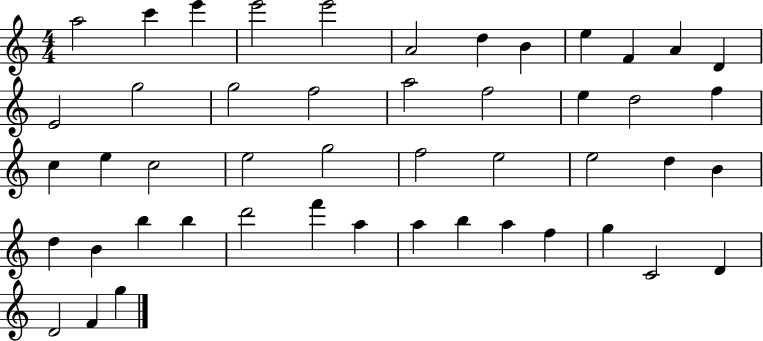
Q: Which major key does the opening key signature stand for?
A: C major